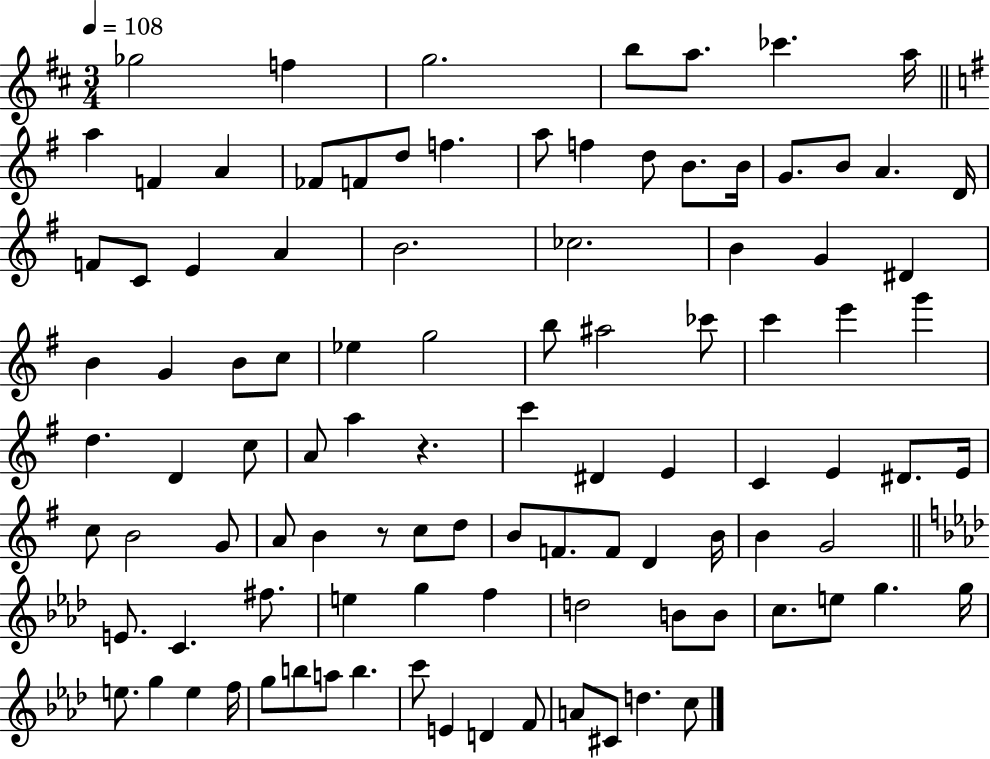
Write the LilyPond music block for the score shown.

{
  \clef treble
  \numericTimeSignature
  \time 3/4
  \key d \major
  \tempo 4 = 108
  ges''2 f''4 | g''2. | b''8 a''8. ces'''4. a''16 | \bar "||" \break \key g \major a''4 f'4 a'4 | fes'8 f'8 d''8 f''4. | a''8 f''4 d''8 b'8. b'16 | g'8. b'8 a'4. d'16 | \break f'8 c'8 e'4 a'4 | b'2. | ces''2. | b'4 g'4 dis'4 | \break b'4 g'4 b'8 c''8 | ees''4 g''2 | b''8 ais''2 ces'''8 | c'''4 e'''4 g'''4 | \break d''4. d'4 c''8 | a'8 a''4 r4. | c'''4 dis'4 e'4 | c'4 e'4 dis'8. e'16 | \break c''8 b'2 g'8 | a'8 b'4 r8 c''8 d''8 | b'8 f'8. f'8 d'4 b'16 | b'4 g'2 | \break \bar "||" \break \key f \minor e'8. c'4. fis''8. | e''4 g''4 f''4 | d''2 b'8 b'8 | c''8. e''8 g''4. g''16 | \break e''8. g''4 e''4 f''16 | g''8 b''8 a''8 b''4. | c'''8 e'4 d'4 f'8 | a'8 cis'8 d''4. c''8 | \break \bar "|."
}